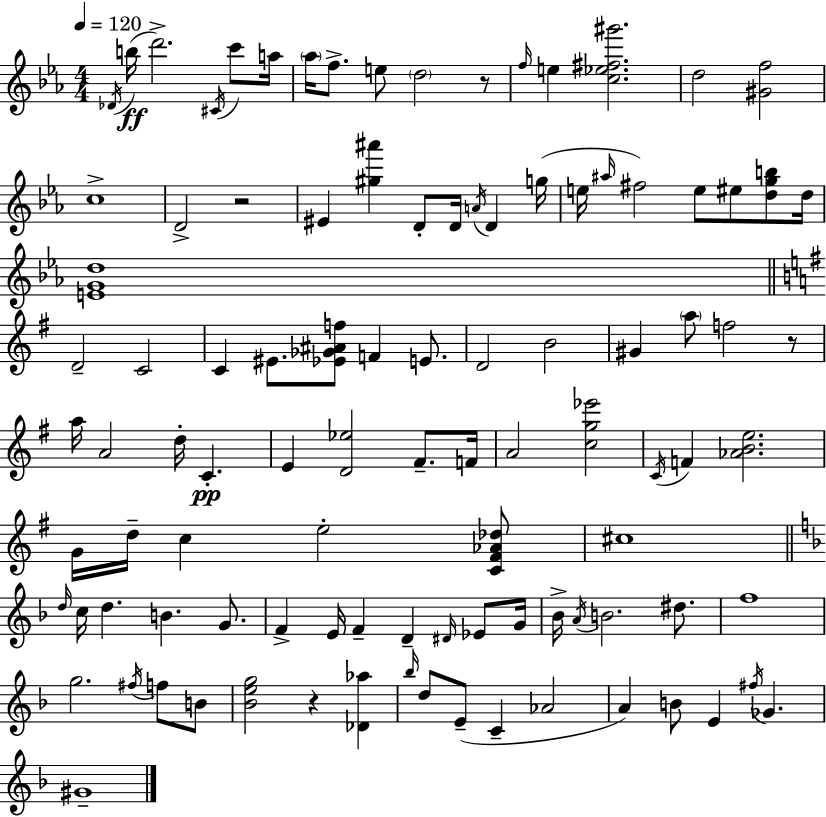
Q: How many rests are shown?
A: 4